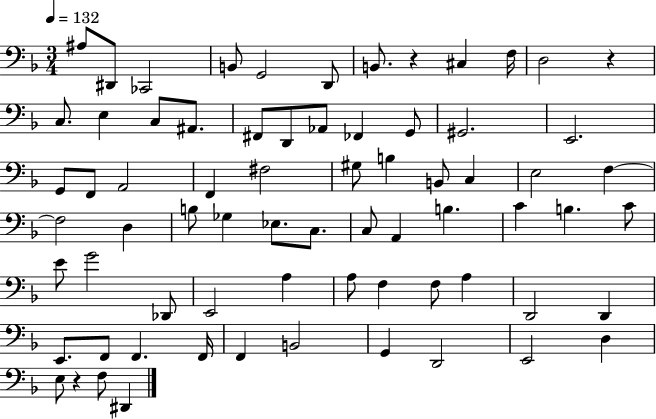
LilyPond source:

{
  \clef bass
  \numericTimeSignature
  \time 3/4
  \key f \major
  \tempo 4 = 132
  ais8 dis,8 ces,2 | b,8 g,2 d,8 | b,8. r4 cis4 f16 | d2 r4 | \break c8. e4 c8 ais,8. | fis,8 d,8 aes,8 fes,4 g,8 | gis,2. | e,2. | \break g,8 f,8 a,2 | f,4 fis2 | gis8 b4 b,8 c4 | e2 f4~ | \break f2 d4 | b8 ges4 ees8. c8. | c8 a,4 b4. | c'4 b4. c'8 | \break e'8 g'2 des,8 | e,2 a4 | a8 f4 f8 a4 | d,2 d,4 | \break e,8. f,8 f,4. f,16 | f,4 b,2 | g,4 d,2 | e,2 d4 | \break e8 r4 f8 dis,4 | \bar "|."
}